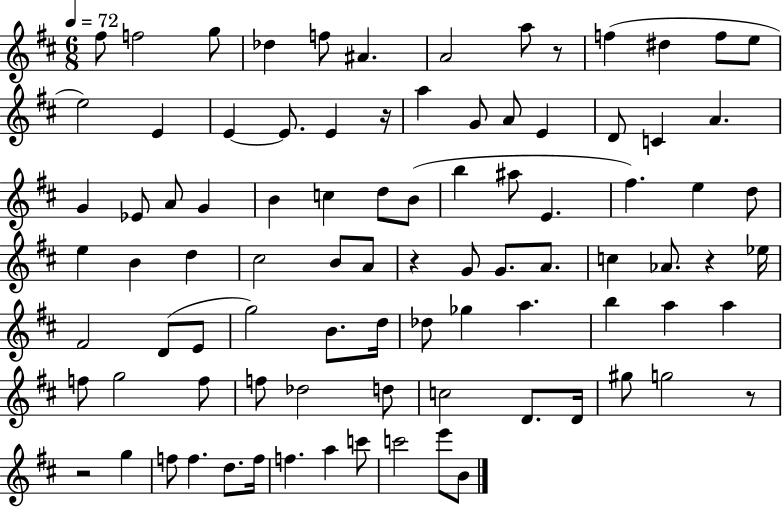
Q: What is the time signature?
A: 6/8